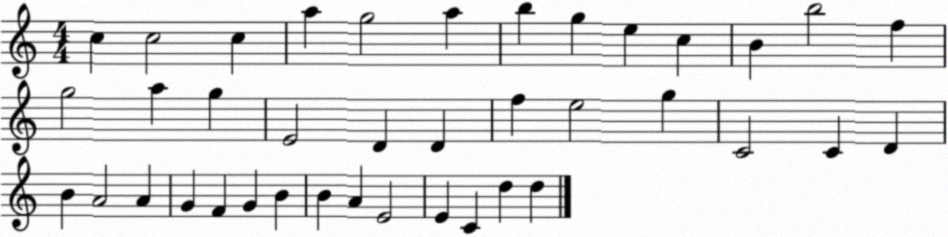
X:1
T:
M:4/4
L:1/8
K:C
c2 c4 c2 | a2 g4 a2 | b2 g2 e2 c2 | B2 b4 f2 |
g4 a2 g2 | E4 D2 D2 | f2 e4 g2 | C4 C2 D2 |
B2 A4 A2 | G2 F2 G2 B2 | B2 A2 E4 | E2 C2 d2 d2 |]